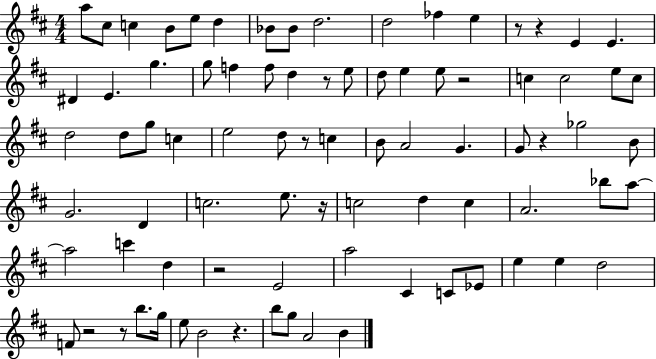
{
  \clef treble
  \numericTimeSignature
  \time 4/4
  \key d \major
  a''8 cis''8 c''4 b'8 e''8 d''4 | bes'8 bes'8 d''2. | d''2 fes''4 e''4 | r8 r4 e'4 e'4. | \break dis'4 e'4. g''4. | g''8 f''4 f''8 d''4 r8 e''8 | d''8 e''4 e''8 r2 | c''4 c''2 e''8 c''8 | \break d''2 d''8 g''8 c''4 | e''2 d''8 r8 c''4 | b'8 a'2 g'4. | g'8 r4 ges''2 b'8 | \break g'2. d'4 | c''2. e''8. r16 | c''2 d''4 c''4 | a'2. bes''8 a''8~ | \break a''2 c'''4 d''4 | r2 e'2 | a''2 cis'4 c'8 ees'8 | e''4 e''4 d''2 | \break f'8 r2 r8 b''8. g''16 | e''8 b'2 r4. | b''8 g''8 a'2 b'4 | \bar "|."
}